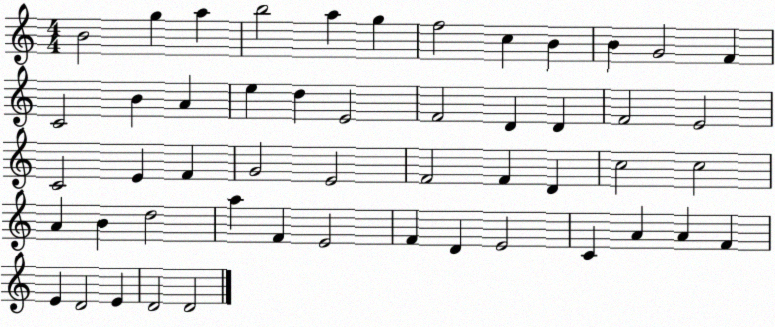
X:1
T:
M:4/4
L:1/8
K:C
B4 g2 a2 | b4 a2 g2 | f4 c2 B2 | B2 G4 F2 |
C4 B2 A2 | e2 d2 E4 | F4 D2 D2 | F4 E4 |
C4 E2 F2 | G4 E4 | F4 F2 D2 | c4 c4 |
A2 B2 d4 | a2 F2 E4 | F2 D2 E4 | C2 A2 A2 F2 |
E2 D4 E2 | D4 D4 |]